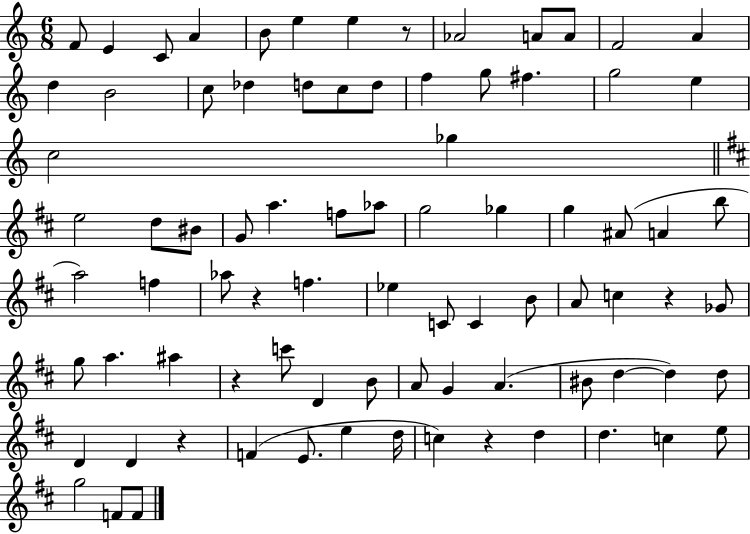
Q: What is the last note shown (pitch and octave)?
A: F4